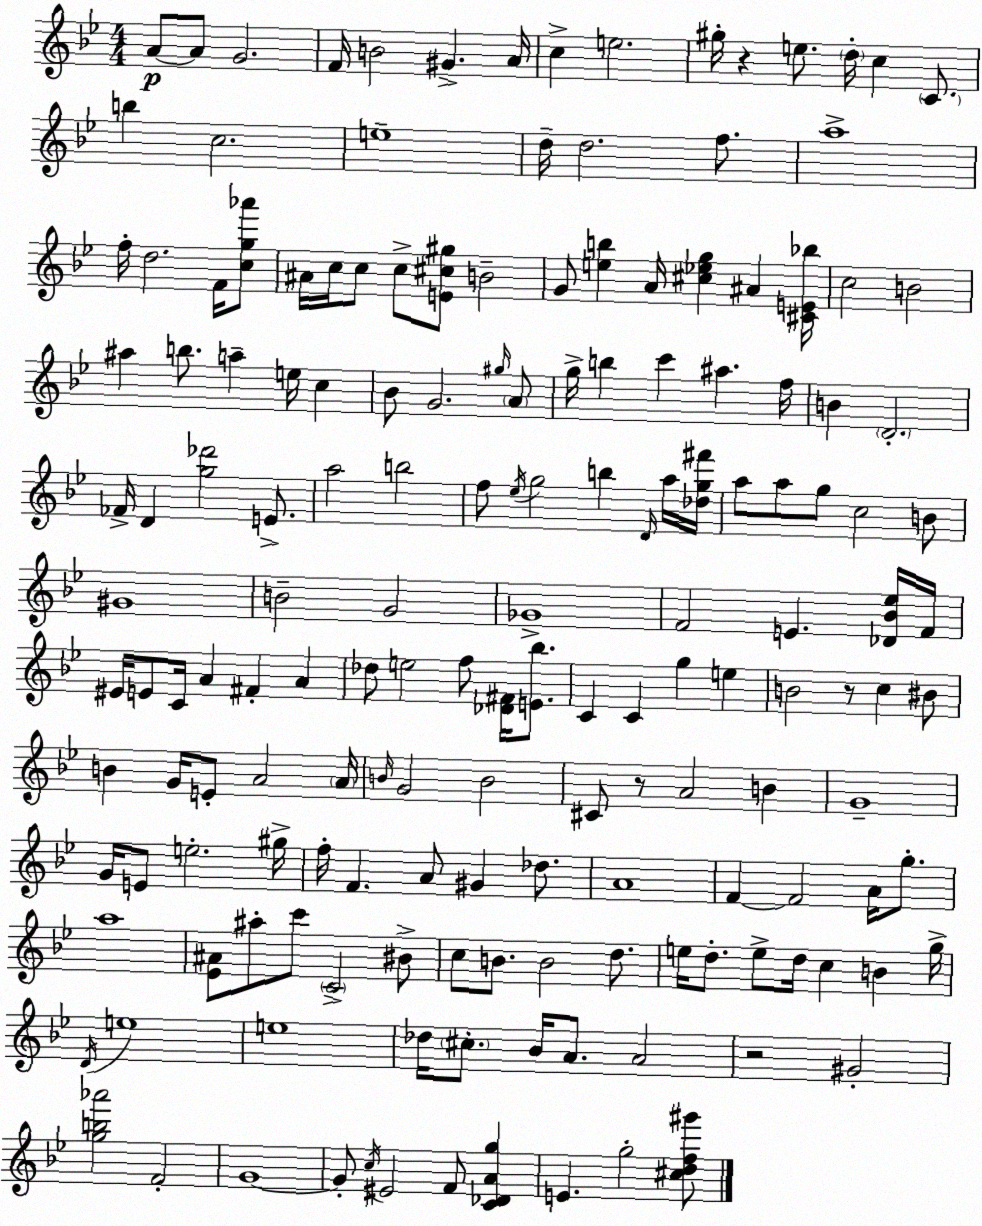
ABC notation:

X:1
T:
M:4/4
L:1/8
K:Bb
!p!A- A G6 | F/2 =B4 !accent!^G3 A/2 | !accent!c2 =e6 | .^g/2 z2 =e3/2 .d/2 c2 C3/2 |
=b2 c6 | !tenuto!=e8 | !tenuto!d/2 d6 f3/2 | !accent!a8 |
.f/2 d6 F/2 [cg_a'] | ^A/2 c/2 c !accent!c [=E^c^g] !tenuto!=B4 | G [=e=b]2 A/2 [^c_eg]2 ^A2 [^C=E_b]/2 | c4 =B4 |
^a2 =b3/2 !tenuto!=a2 =e/2 c2 | B G6 {^g/2} A | !accent!g/2 =b2 c'2 ^a3 f/2 | =B2 .D6 |
!accent!_F/2 D2 [g_d']4 !accent!=E3/2 | a4 =b4 | f {/e/2} g4 =b2 {D/2} a/2 [_dg^f']/2 | a a g c4 =B |
^G8 | !tenuto!=B4 G4 | !accent!_G8 | F4 =E3 [_DB_e]/2 F/2 |
^E/2 =E C/2 A2 .^F2 A2 | _d =e4 f [_D^F]/2 [=Eb]3/2 | C2 C2 g2 =e2 | =B4 z c2 ^B |
=B2 G/2 .=E A4 A/2 | {=B/2} G4 =B4 | ^C z A4 =B2 | !tenuto!G8 |
G/2 =E .=e6 !accent!^g/2 | .f/2 F3 A ^G2 _d3/2 | A8 | F2- F4 A/2 .g3/2 |
a8 | [E^A] .^a c' !accent!C4 !accent!^B | c =B3/2 =B4 d3/2 | =e/2 .d3/2 !accent!=e d/2 c2 =B2 !accent!g/2 |
{/D/2} =e8 | =e8 | _d/2 .^c3/2 B/2 A3/2 A4 | z4 .^G4 |
[g=b_a']4 .F4 | G8- | .G {/c/2} ^E4 F [C_DAg]2 | =E3 .g4 [^cdf^g'] |]